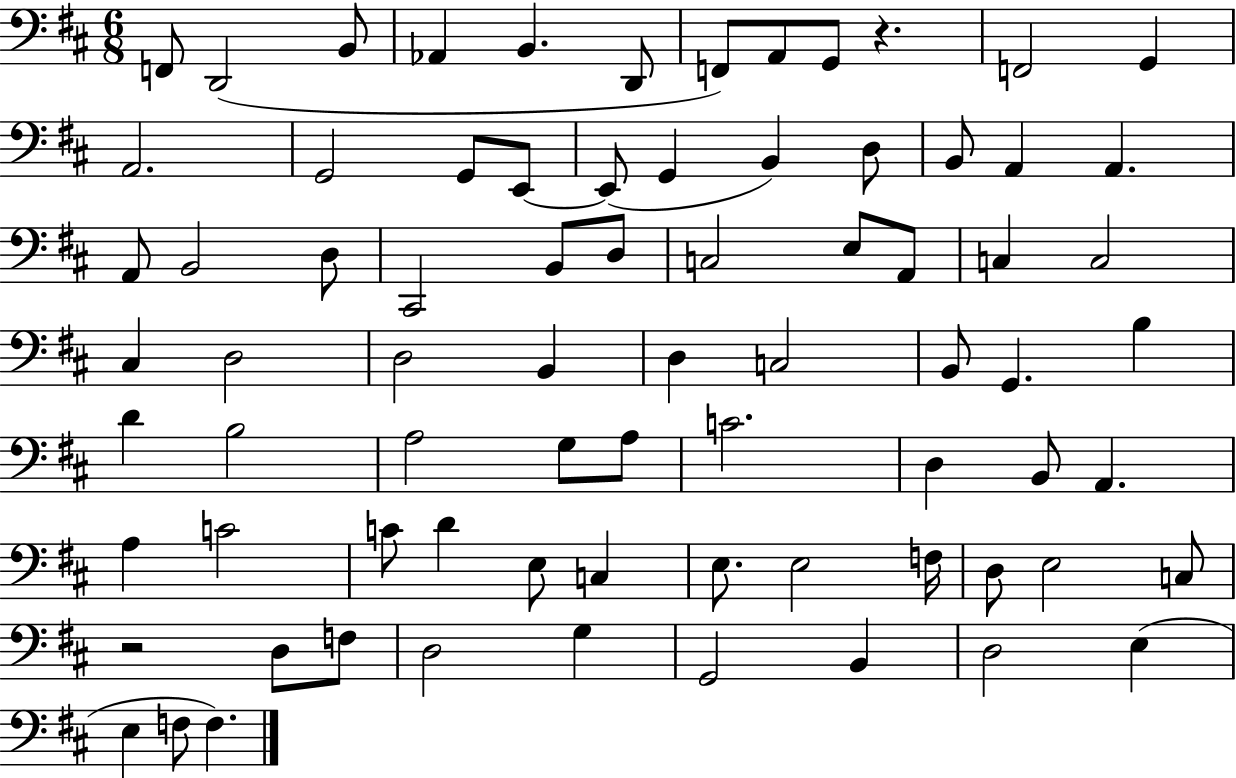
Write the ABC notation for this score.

X:1
T:
M:6/8
L:1/8
K:D clef=bass
=F,, (D,,4 B,, | _A,,2 B,,3 D,, | =F,,) A,, G,, z3 | =F,,4 G,,2 |
A,,6 | G,,4 G,, E,,- | (E,, G,,2 B,,2) D, | B,, A,,2 A,,3 |
A,, B,,4 D, | C,,4 B,, D, | =C,4 E, A,, | =C,2 =C,4 |
C,2 D,4 | D,4 B,,2 | D,2 =C,4 | B,, G,,3 B,2 |
D2 B,4 | A,4 G, A, | =C6 | D,2 B,, A,,3 |
A,2 =C4 | =C D2 E, =C,2 | E,3/2 E,4 =F,/2 | D, E,4 =C, |
z4 D, =F, | D,4 G,2 | G,,4 B,,2 | D,4 (E,2 |
E,2 =F, =F,3) |]